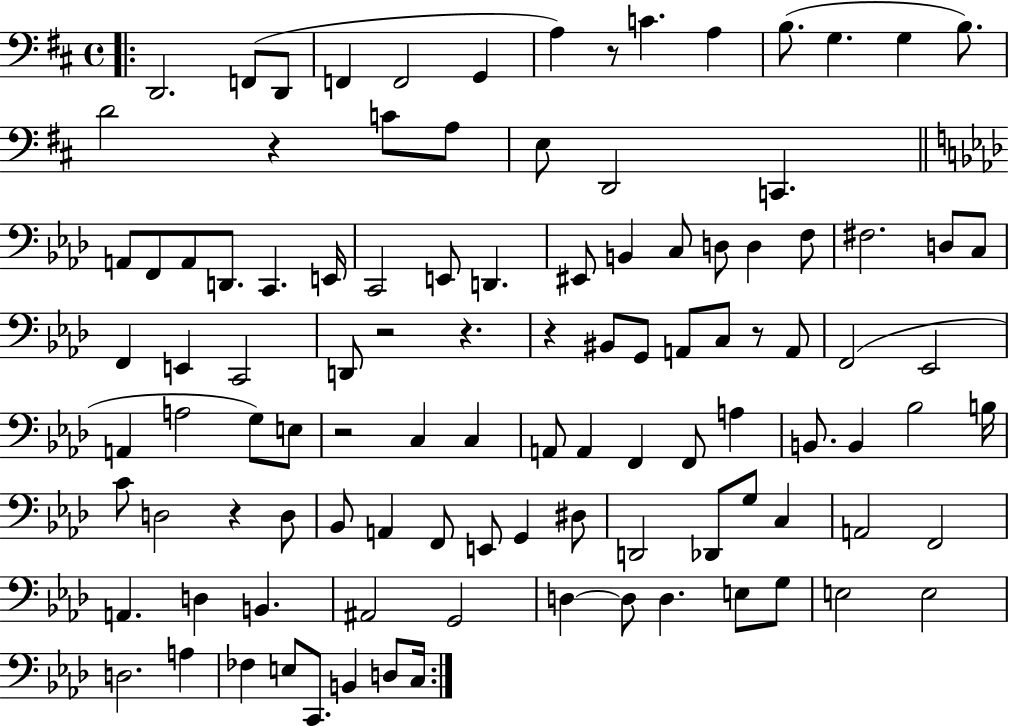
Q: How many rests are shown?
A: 8